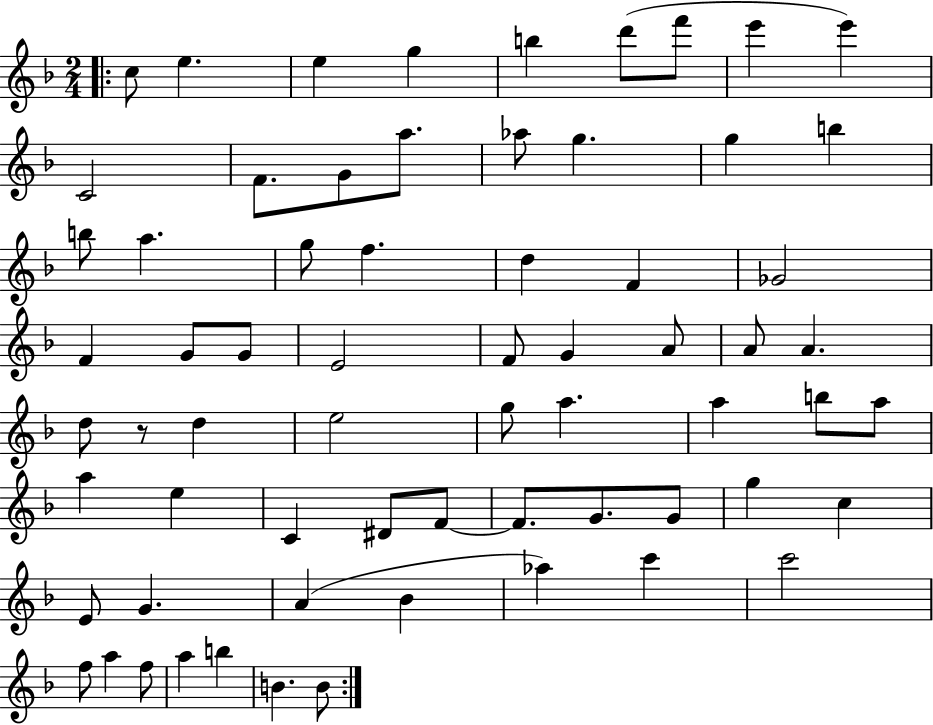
{
  \clef treble
  \numericTimeSignature
  \time 2/4
  \key f \major
  \repeat volta 2 { \bar ".|:" c''8 e''4. | e''4 g''4 | b''4 d'''8( f'''8 | e'''4 e'''4) | \break c'2 | f'8. g'8 a''8. | aes''8 g''4. | g''4 b''4 | \break b''8 a''4. | g''8 f''4. | d''4 f'4 | ges'2 | \break f'4 g'8 g'8 | e'2 | f'8 g'4 a'8 | a'8 a'4. | \break d''8 r8 d''4 | e''2 | g''8 a''4. | a''4 b''8 a''8 | \break a''4 e''4 | c'4 dis'8 f'8~ | f'8. g'8. g'8 | g''4 c''4 | \break e'8 g'4. | a'4( bes'4 | aes''4) c'''4 | c'''2 | \break f''8 a''4 f''8 | a''4 b''4 | b'4. b'8 | }
}